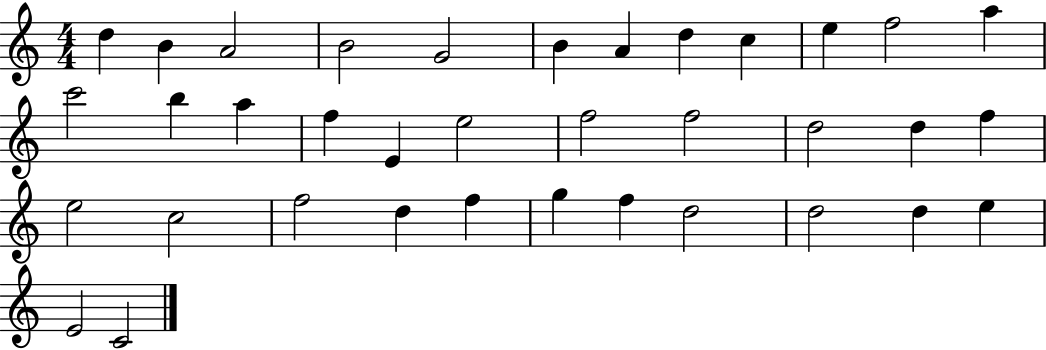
D5/q B4/q A4/h B4/h G4/h B4/q A4/q D5/q C5/q E5/q F5/h A5/q C6/h B5/q A5/q F5/q E4/q E5/h F5/h F5/h D5/h D5/q F5/q E5/h C5/h F5/h D5/q F5/q G5/q F5/q D5/h D5/h D5/q E5/q E4/h C4/h